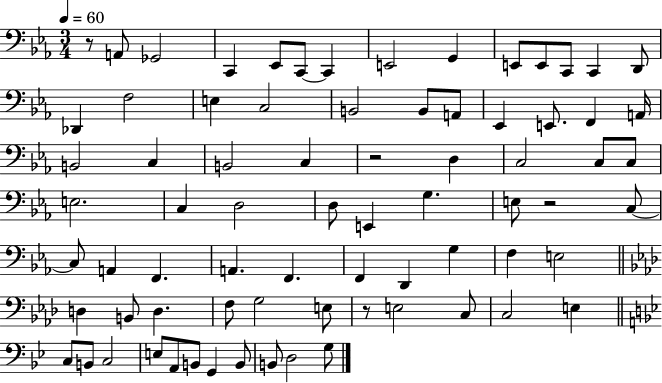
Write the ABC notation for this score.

X:1
T:
M:3/4
L:1/8
Q:1/4=60
K:Eb clef=bass
z =A,, _G,,4 | C,,2 E,, C,,- C,,2 | =E,,4 G,,2 | =E,, =E,, C,, C,,2 D,, |
_D,,2 F,4 | =E,2 C,4 | =B,,4 =B,, =A,, | E,,2 =E,,3/2 F,,2 =A,,/2 |
=B,,4 C,2 | =B,,4 C,2 | z4 D,2 | C,4 C, C, |
=E,6 | C,2 D,4 | D, =E,,2 G,3 | =E, z4 C,- |
C, =A,,2 F,,3 | =A,,3 F,,3 | F,,2 D,,2 G,2 | F,2 =E,4 ||
K:Ab clef=bass
=D,2 =B,, =D,3 | F, G,4 =E, | z =E,4 C, | C,4 =E,2 ||
K:Bb clef=bass
C, =B,, C,4 | =E, A,, =B,, G,,2 =B,, | =B,, D,4 G, |]